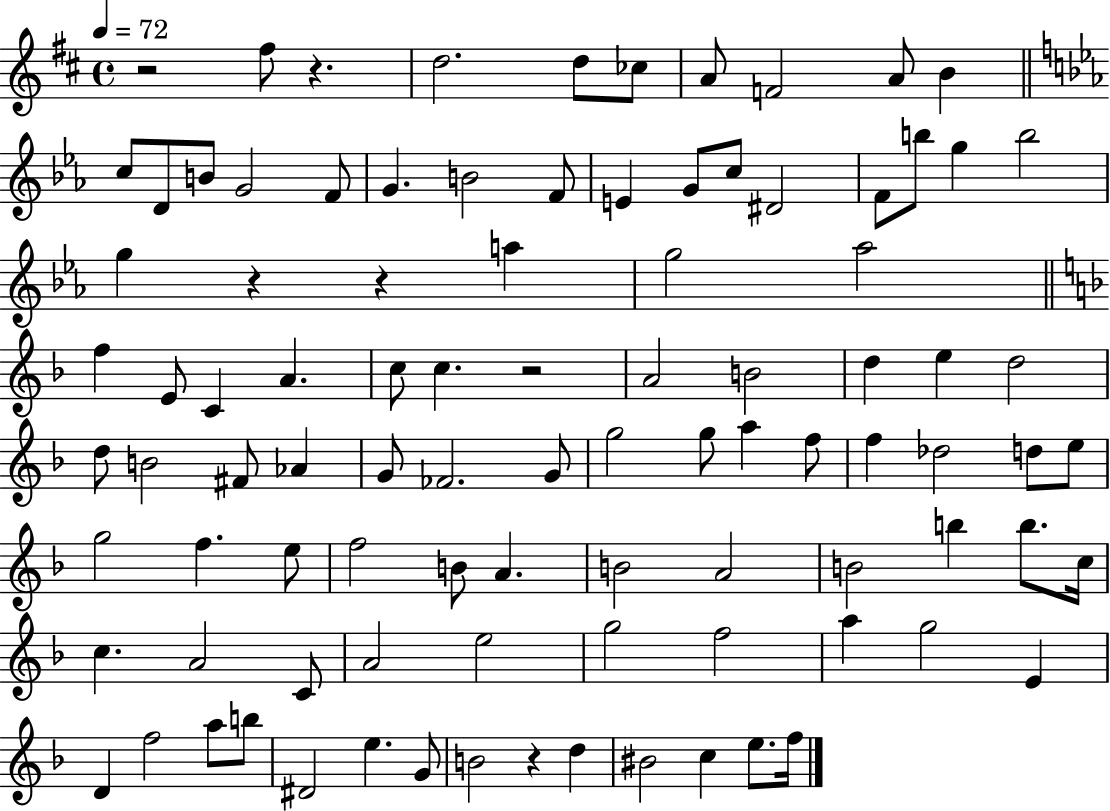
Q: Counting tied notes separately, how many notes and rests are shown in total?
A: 95